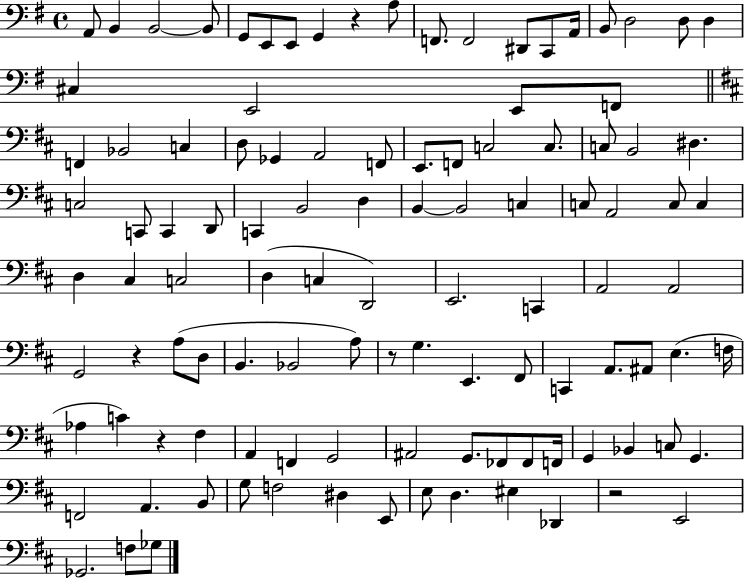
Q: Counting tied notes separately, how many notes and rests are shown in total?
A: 109